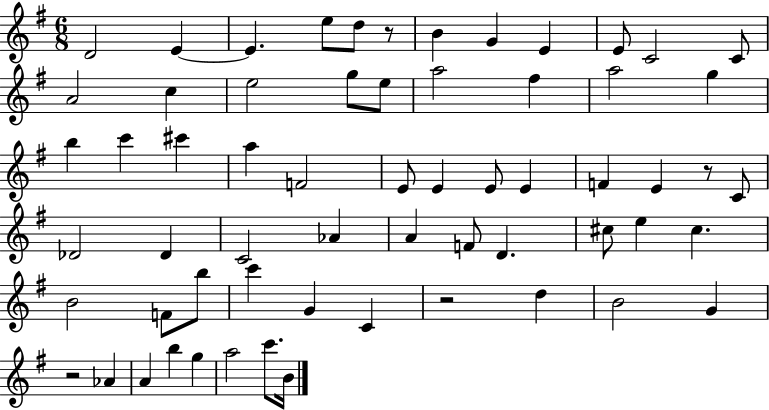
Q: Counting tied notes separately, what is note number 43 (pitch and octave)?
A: B4